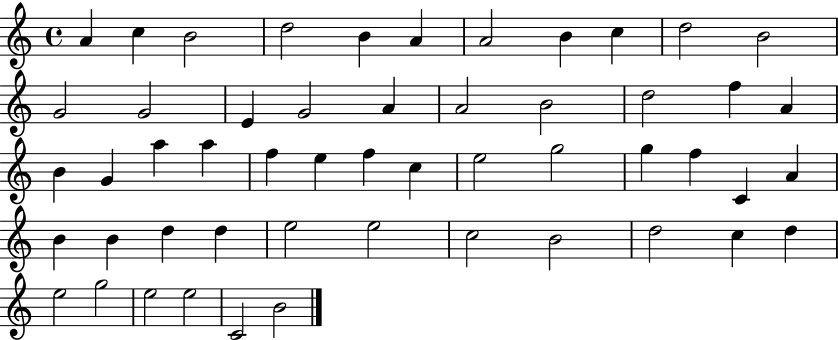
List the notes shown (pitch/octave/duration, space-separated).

A4/q C5/q B4/h D5/h B4/q A4/q A4/h B4/q C5/q D5/h B4/h G4/h G4/h E4/q G4/h A4/q A4/h B4/h D5/h F5/q A4/q B4/q G4/q A5/q A5/q F5/q E5/q F5/q C5/q E5/h G5/h G5/q F5/q C4/q A4/q B4/q B4/q D5/q D5/q E5/h E5/h C5/h B4/h D5/h C5/q D5/q E5/h G5/h E5/h E5/h C4/h B4/h